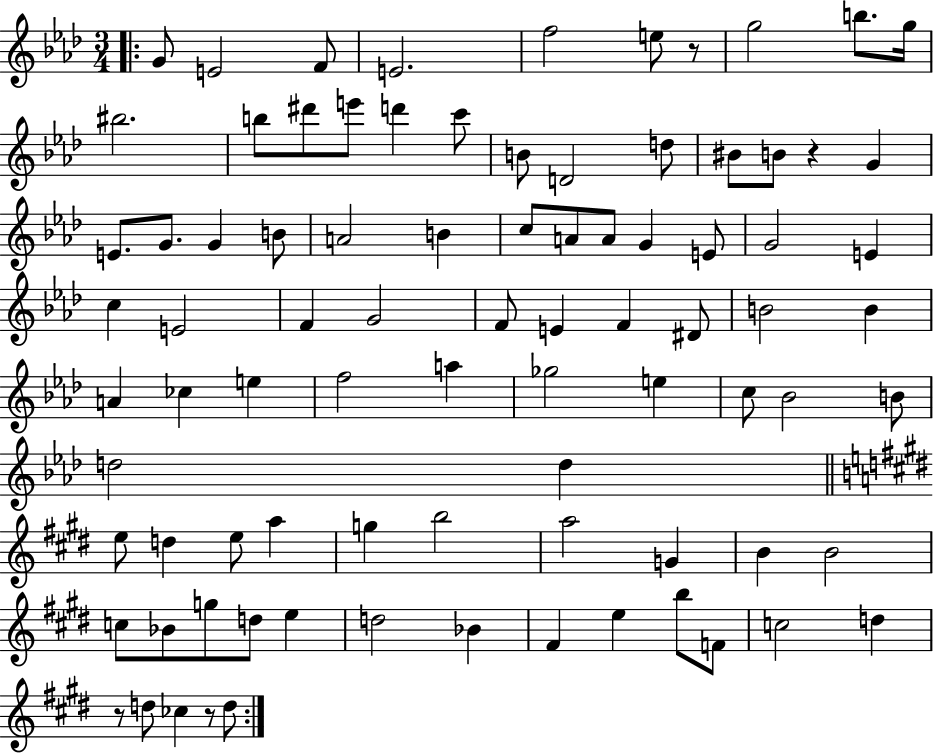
X:1
T:
M:3/4
L:1/8
K:Ab
|: G =E4 F | =E6 | f4 =e z | g4 =b3/2 g/2 |
^b6 | =b ^d' =e' =d'2 c' | =B =D4 =d | ^B =B z2 G2 |
=E3/2 G3/2 G2 =B | =A4 =B2 | c =A =A G2 =E | G4 =E2 |
c2 =E4 | F2 G4 | F =E2 F2 ^D | =B4 =B2 |
=A2 _c2 =e2 | f4 =a2 | _g4 =e2 | c B4 =B |
=d4 =d2 ||
K:E
e =d2 e a2 | =g2 b4 | a4 =G2 | B2 B4 |
=c _B =g =d e2 | =d4 _B2 | F2 e2 b =F | =c4 =d2 |
z =d _c2 z =d :|